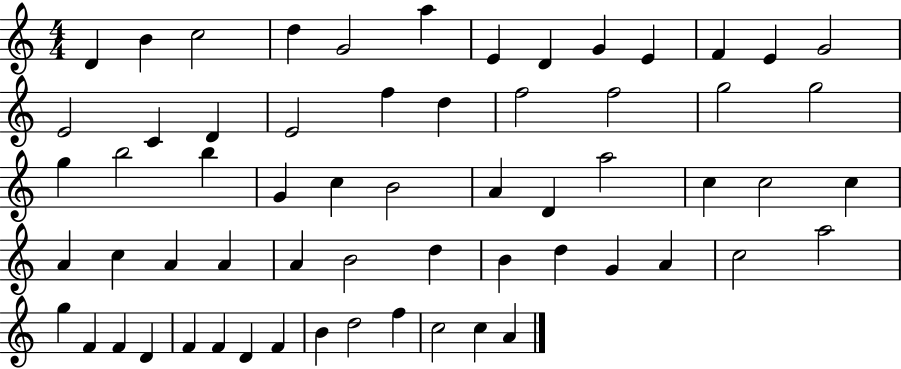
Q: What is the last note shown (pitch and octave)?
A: A4